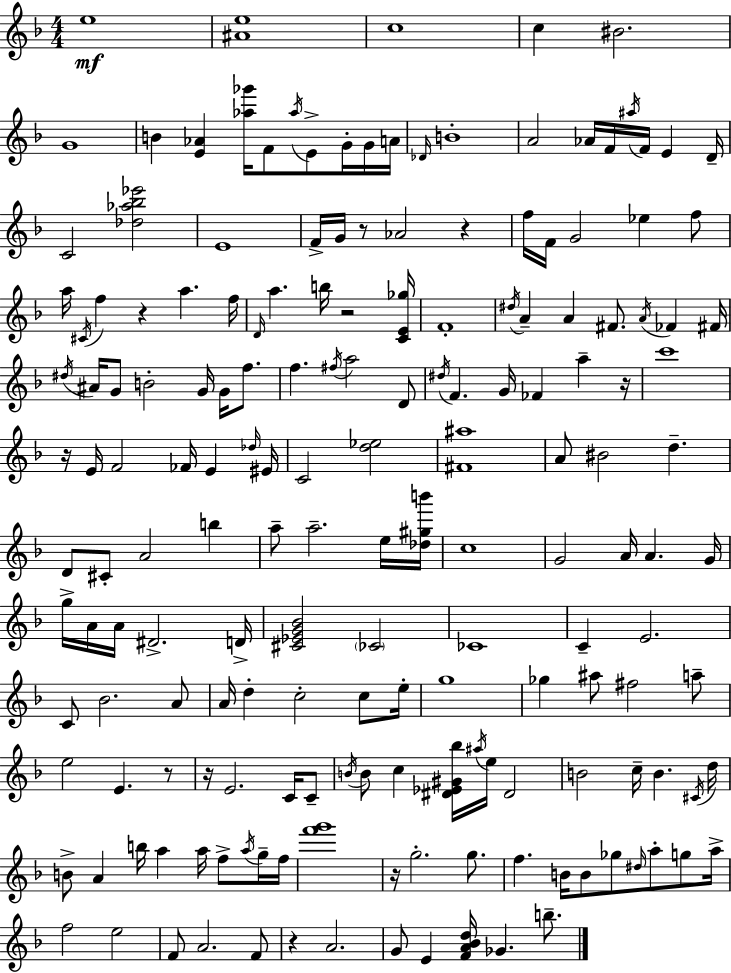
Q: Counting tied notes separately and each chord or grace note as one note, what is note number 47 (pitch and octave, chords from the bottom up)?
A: A4